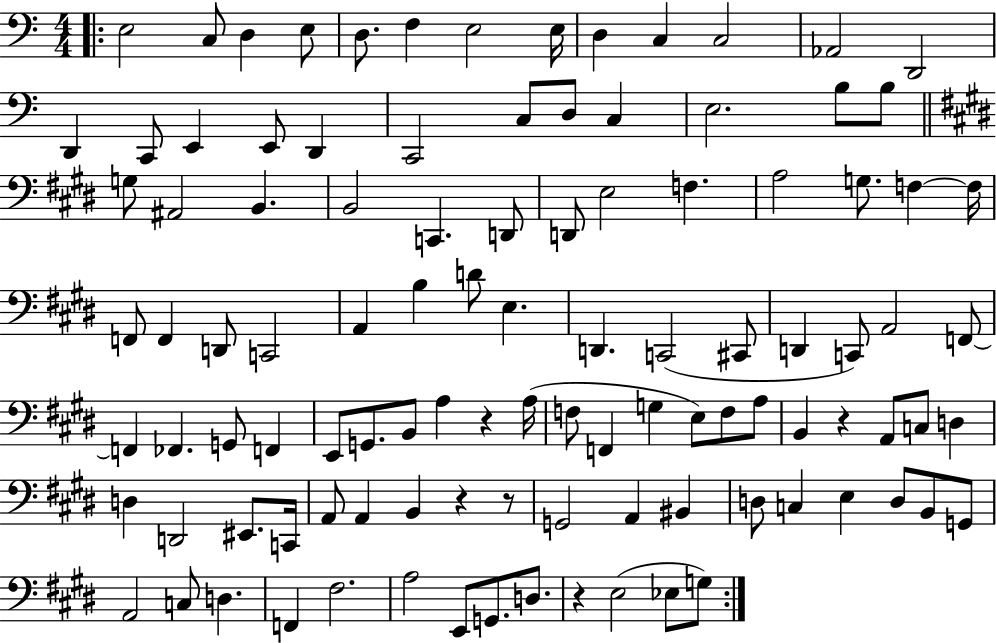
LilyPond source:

{
  \clef bass
  \numericTimeSignature
  \time 4/4
  \key c \major
  \repeat volta 2 { \bar ".|:" e2 c8 d4 e8 | d8. f4 e2 e16 | d4 c4 c2 | aes,2 d,2 | \break d,4 c,8 e,4 e,8 d,4 | c,2 c8 d8 c4 | e2. b8 b8 | \bar "||" \break \key e \major g8 ais,2 b,4. | b,2 c,4. d,8 | d,8 e2 f4. | a2 g8. f4~ f16 | \break f,8 f,4 d,8 c,2 | a,4 b4 d'8 e4. | d,4. c,2( cis,8 | d,4 c,8) a,2 f,8~ | \break f,4 fes,4. g,8 f,4 | e,8 g,8. b,8 a4 r4 a16( | f8 f,4 g4 e8) f8 a8 | b,4 r4 a,8 c8 d4 | \break d4 d,2 eis,8. c,16 | a,8 a,4 b,4 r4 r8 | g,2 a,4 bis,4 | d8 c4 e4 d8 b,8 g,8 | \break a,2 c8 d4. | f,4 fis2. | a2 e,8 g,8. d8. | r4 e2( ees8 g8) | \break }
}